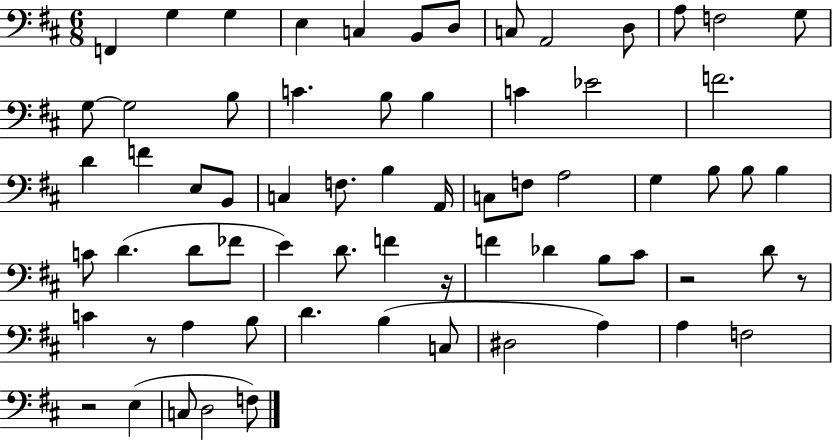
F2/q G3/q G3/q E3/q C3/q B2/e D3/e C3/e A2/h D3/e A3/e F3/h G3/e G3/e G3/h B3/e C4/q. B3/e B3/q C4/q Eb4/h F4/h. D4/q F4/q E3/e B2/e C3/q F3/e. B3/q A2/s C3/e F3/e A3/h G3/q B3/e B3/e B3/q C4/e D4/q. D4/e Fb4/e E4/q D4/e. F4/q R/s F4/q Db4/q B3/e C#4/e R/h D4/e R/e C4/q R/e A3/q B3/e D4/q. B3/q C3/e D#3/h A3/q A3/q F3/h R/h E3/q C3/e D3/h F3/e